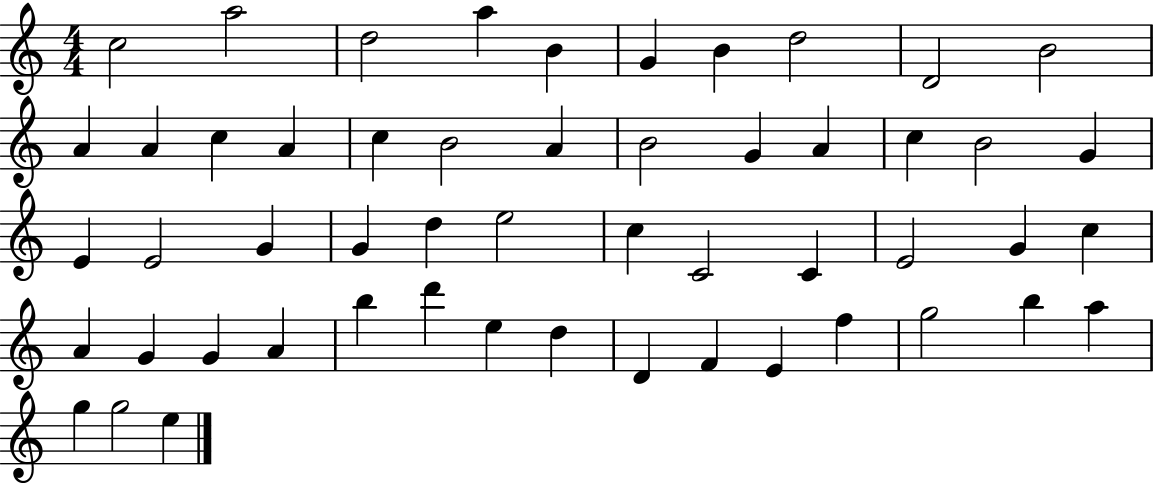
{
  \clef treble
  \numericTimeSignature
  \time 4/4
  \key c \major
  c''2 a''2 | d''2 a''4 b'4 | g'4 b'4 d''2 | d'2 b'2 | \break a'4 a'4 c''4 a'4 | c''4 b'2 a'4 | b'2 g'4 a'4 | c''4 b'2 g'4 | \break e'4 e'2 g'4 | g'4 d''4 e''2 | c''4 c'2 c'4 | e'2 g'4 c''4 | \break a'4 g'4 g'4 a'4 | b''4 d'''4 e''4 d''4 | d'4 f'4 e'4 f''4 | g''2 b''4 a''4 | \break g''4 g''2 e''4 | \bar "|."
}